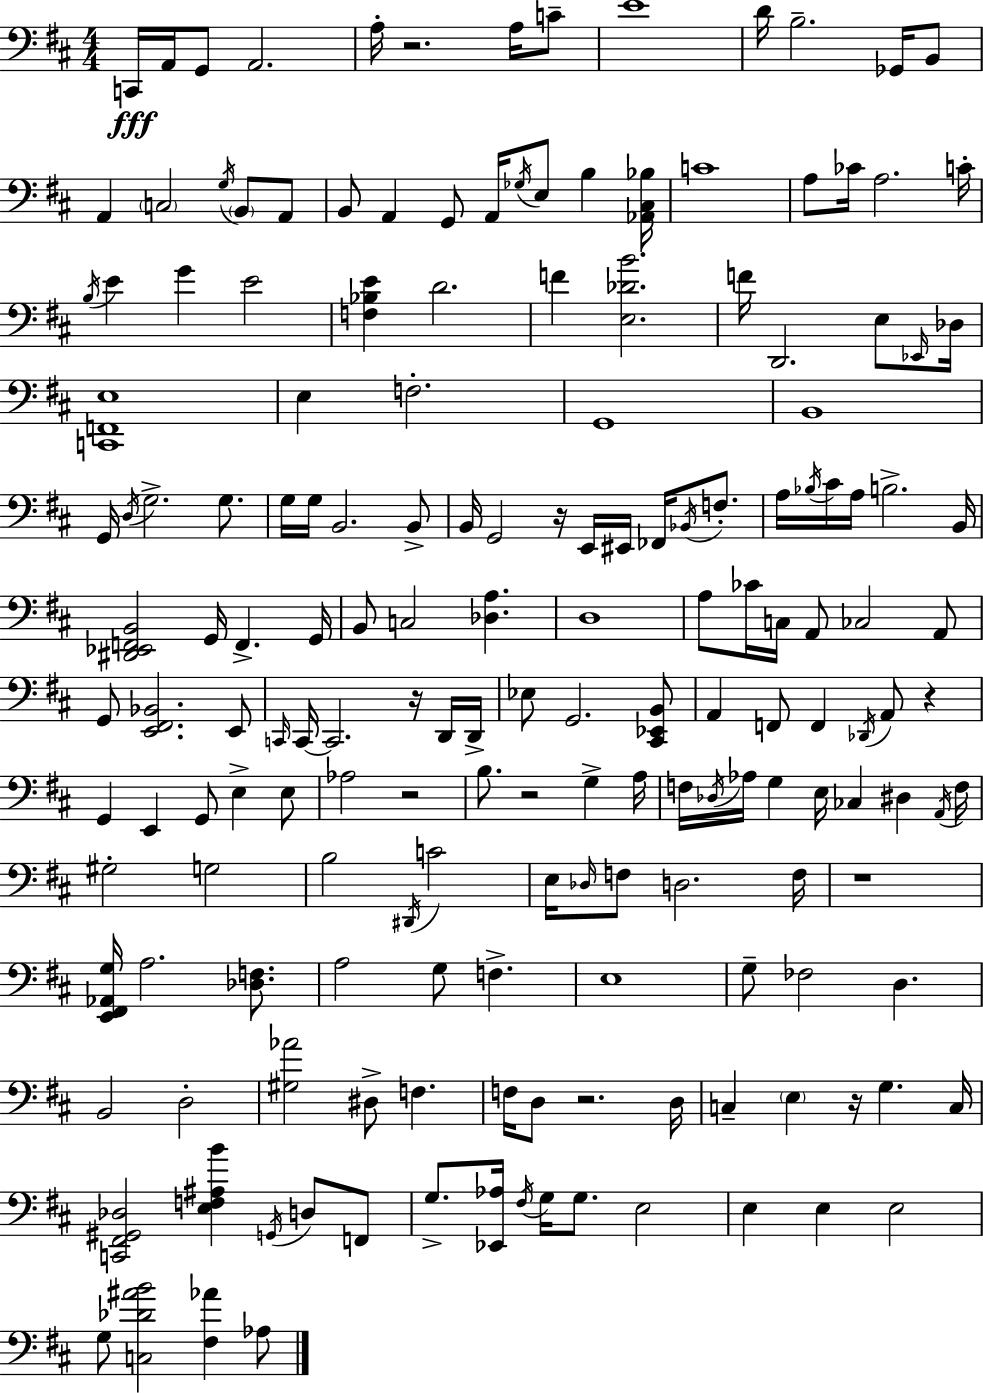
X:1
T:
M:4/4
L:1/8
K:D clef=bass
!fff!=C,,/2 A,,/2 G,, A,,6 | .A,/2 z6 A,/2 !tenuto!=C | E8 | D/2 !tenuto!B,6 _G,,/2 B,, |
A,,2 =C,4 {/G,/2} B,, A,, | B,, A,,2 G,, A,,/2 {/_G,/2} E, B,2 [_A,,C,_B,]/2 | =C8 | A, _C/2 A,6 .=C/2 |
{/B,/2} E2 G2 E4 | [=F,_B,E]2 D6 | =F2 [E,_DB]6 | =F/2 D,,6 E, {_E,,/2} _D,/2 |
[=C,,=F,,E,]8 | E,2 .=F,6 | G,,8 | B,,8 |
G,,/2 {/D,/2} !accent!G,6 G,3/2 | G,/2 G,/2 B,,6 !accent!B,, | B,,/2 G,,4 z/2 E,,/2 ^E,,/2 _F,,/2 {/_B,,/2} .=F,3/2 | A,/2 {/_B,/2} C/2 A,/2 !accent!=B,6 =B,,/2 |
[^D,,_E,,=F,,B,,]4 G,,/2 !accent!=F,,3 G,,/2 | B,, =C,4 [_D,A,]3 | D,8 | A, _C/2 =C,/2 A,, _C,4 A,, |
G,, [E,,F,,_B,,]6 E,, | {=C,,/2} =C,,/2- =C,,6 z/2 D,,/2 !accent!D,,/2 | _E, G,,6 [C,,_E,,B,,] | A,,2 =F,, =F,,2 {/_D,,/2} A,, z2 |
G,,2 E,,2 G,, !accent!E,2 E, | _A,4 z4 | B,3/2 z4 !accent!G,2 A,/2 | =F,/2 {/_D,/2} _A,/2 G,2 E,/2 _C,2 ^D,2 {/=A,,/2} =F,/2 |
.^G,4 =G,4 | B,4 {/^D,,/2} =C4 | E,/2 {_D,/2} =F, =D,6 =F,/2 | z8 |
[E,,F,,_A,,G,]/2 =A,6 [_D,=F,]3/2 | A,4 G, !accent!=F,3 | E,8 | !tenuto!G, _F,4 D,3 |
B,,4 .D,4 | [^G,_A]4 !accent!^D, =F,3 | =F,/2 D, z6 D,/2 | !tenuto!=C,2 E,2 z/2 G,3 =C,/2 |
[=C,,F,,^G,,_D,]4 [E,=F,^A,B]2 {/=G,,/2} =D, =F,, | !accent!G,3/2 [_E,,_A,]/2 {/F,/2} G,/2 G,3/2 =E,4 | E,2 E,2 E,4 | G, [=C,_D^AB]4 [F,_A]2 _A, |]